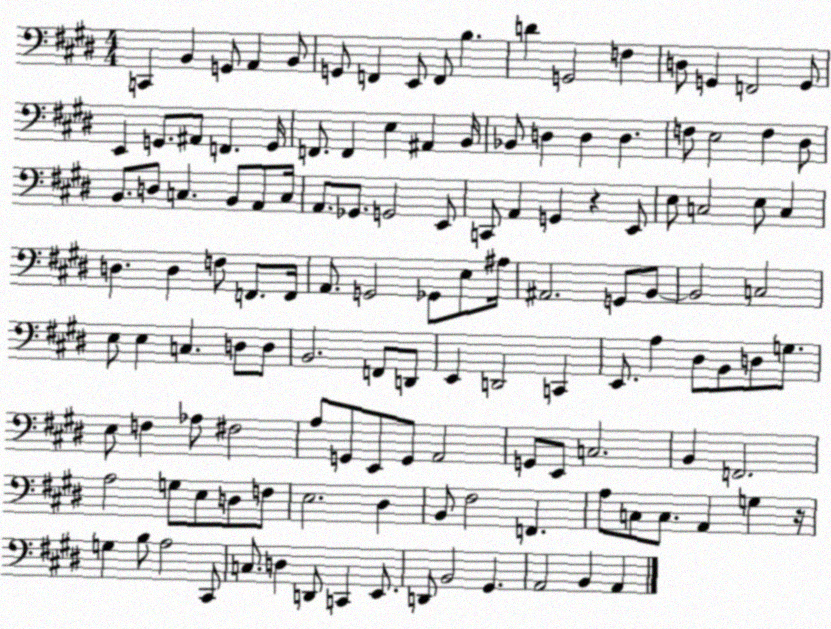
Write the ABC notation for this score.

X:1
T:
M:4/4
L:1/8
K:E clef=bass
=C,,2 B,,2 =G,, A,,2 B,, | =G,, =F,,2 E,, =F,, B,3 | =D2 =G,,4 =F,2 | =D, =G,,2 =F,,4 =G,, |
E,,2 =G,,3/2 ^A,, =F,,3 =G,,/2 | =F,,3/2 =F,,2 E,2 ^A,,2 B,,/2 | _B,, =D,2 =D,2 =D,3 | =F, E,4 =F,2 D, |
B,,3/2 =D, =C,3 B,, A,, =C,/2 | A,,3/2 _G,,3/2 =G,,4 E,, | =C,, A,,2 =G,,2 z2 E,, | E, =C,4 E, =C,2 |
=D,3 =D,2 =F, =F,,3/2 =F,,/2 | A,,3/2 =G,,4 _G,, E, ^A,/2 | ^A,,6 =G,, B,,- | B,,4 =C,4 |
E, E,2 =C,3 =D, =D, | B,,6 =F,, =D,, | E,,2 =D,,4 =C,,2 | E,,3/2 A,2 D, B,, =D, =G,3/2 |
E, =F,2 _A, ^F,4 | A, =G,, E,, =G,, A,,4 | =G,, E,, =C,6 | B,,2 =F,,6 |
A,4 =G, E, =D, =F, | E,6 D,2 | B,, F,4 =F,,3 | A, =C, =C,3/2 A,,2 =G,2 z/2 |
=G,2 B, A,4 C,, | =C,3/2 =D,2 =D,, =C,,2 E,,3/2 | =D,, B,,4 G,,3 | A,,4 B,,2 A,,2 |]